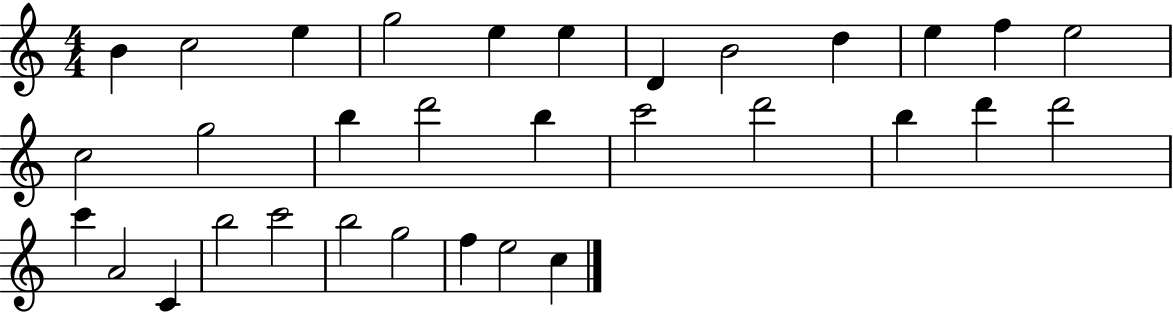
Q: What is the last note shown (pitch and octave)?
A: C5